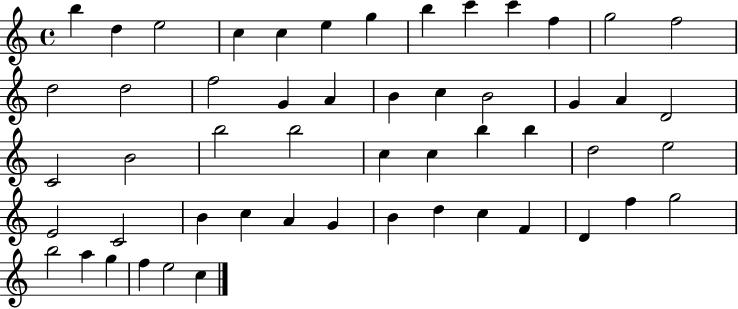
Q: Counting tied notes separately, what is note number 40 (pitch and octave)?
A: G4